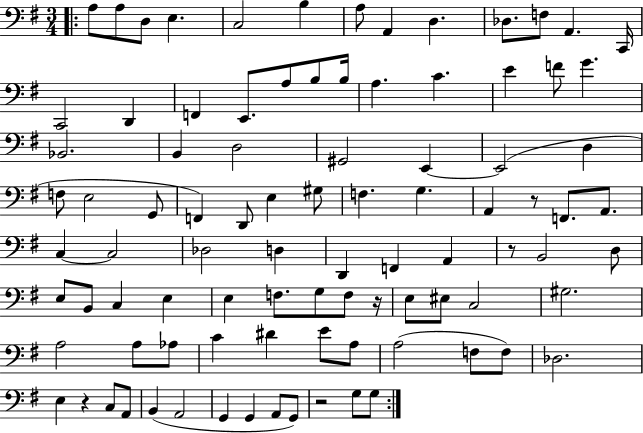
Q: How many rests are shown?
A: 5